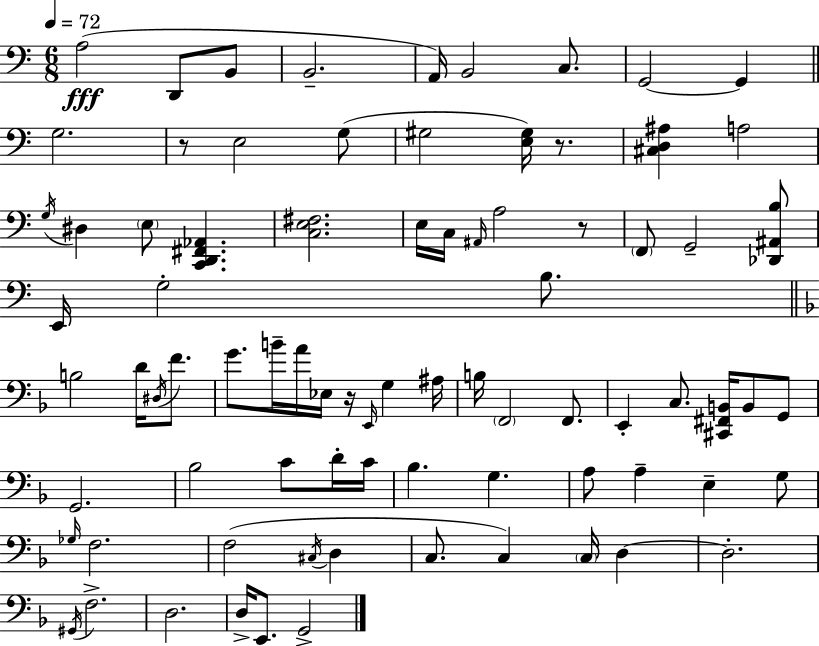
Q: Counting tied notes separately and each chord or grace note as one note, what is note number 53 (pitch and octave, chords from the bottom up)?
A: C4